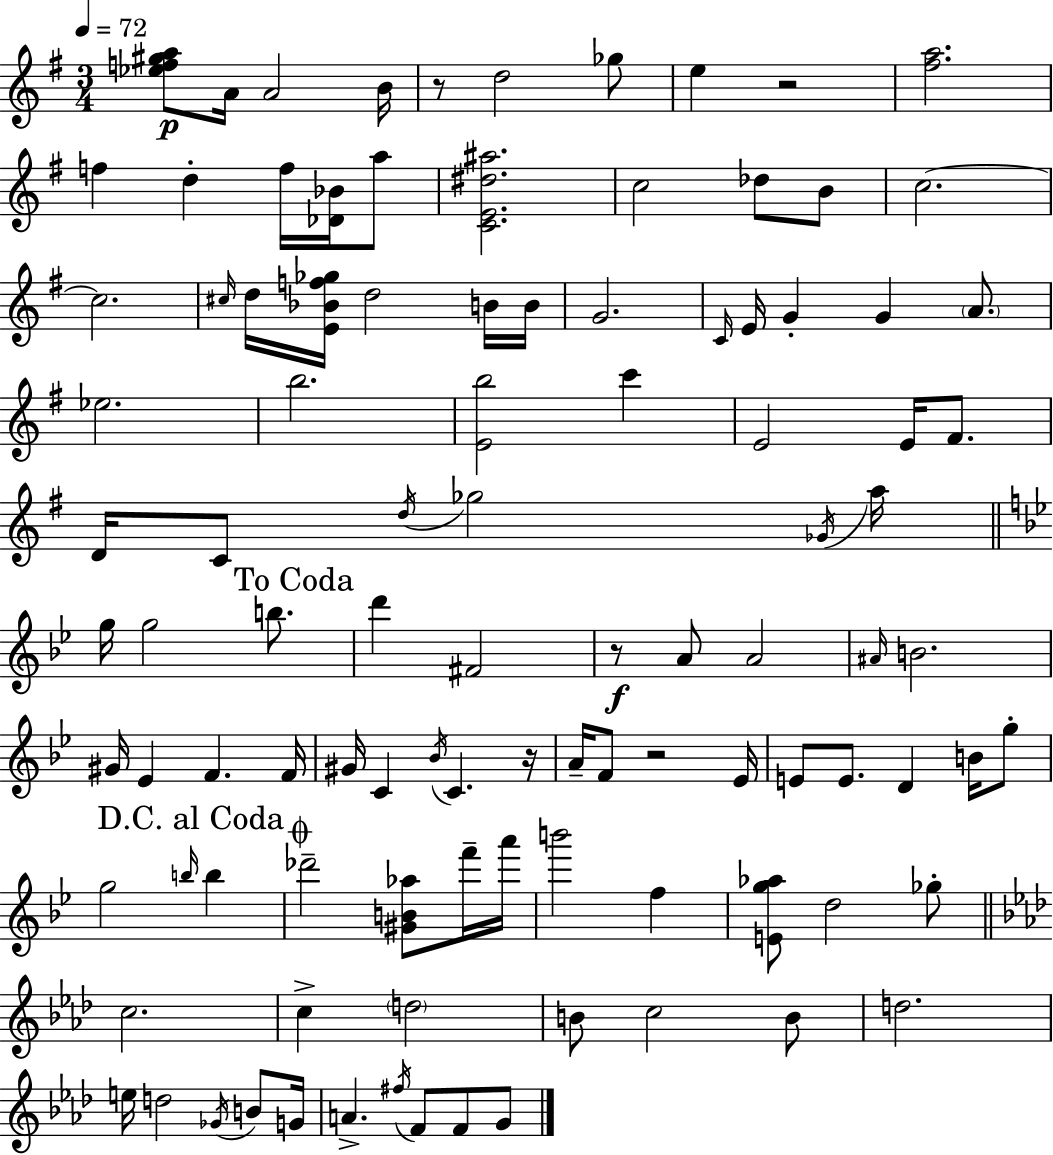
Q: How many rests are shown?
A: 5